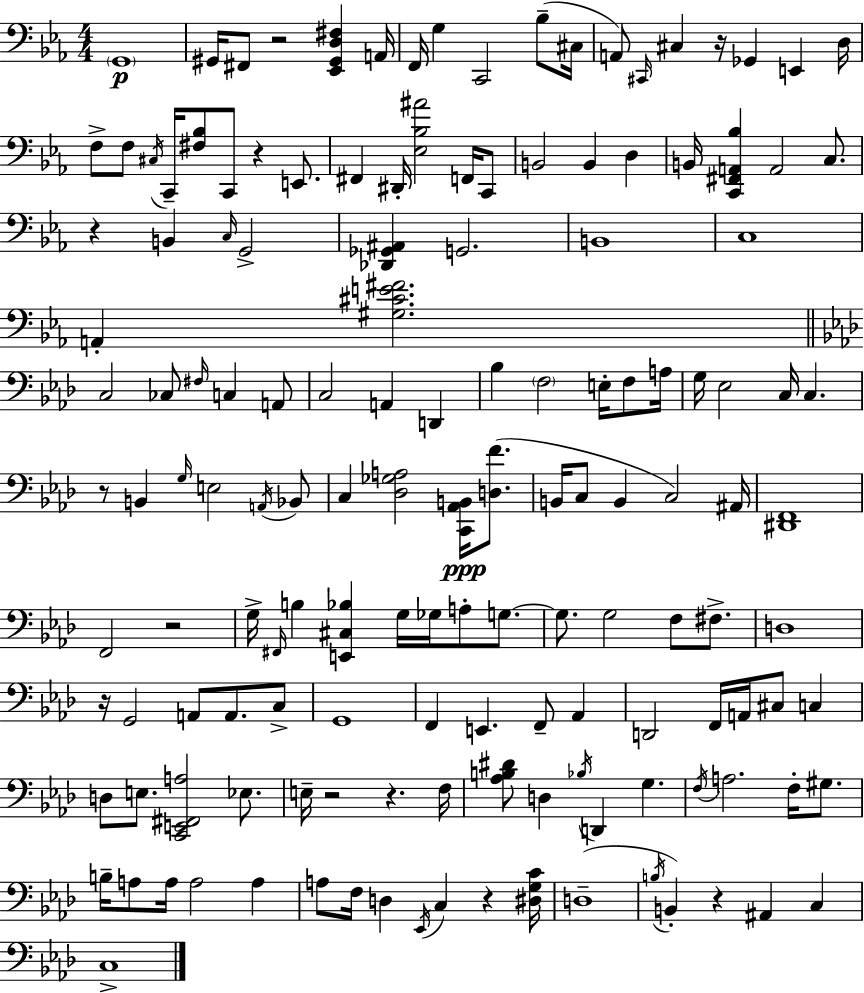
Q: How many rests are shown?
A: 11